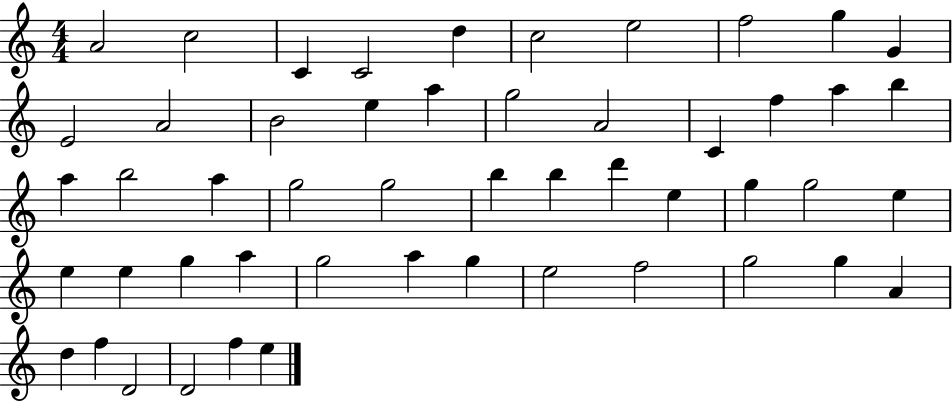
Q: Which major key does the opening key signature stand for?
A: C major